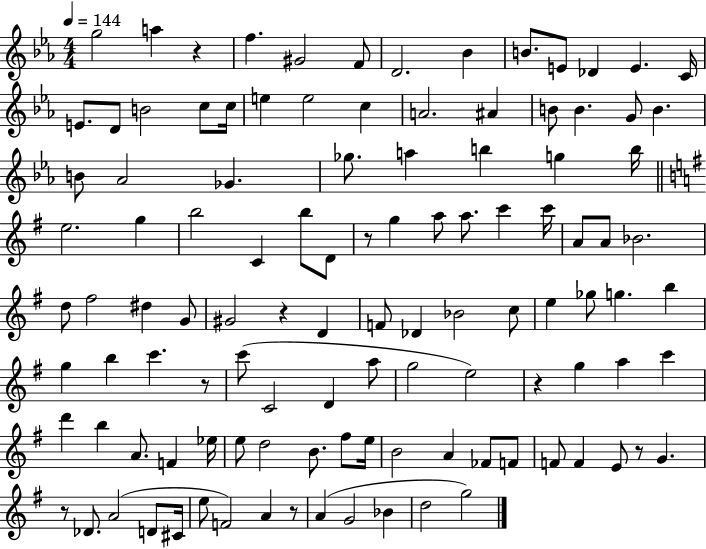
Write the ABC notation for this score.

X:1
T:
M:4/4
L:1/8
Q:1/4=144
K:Eb
g4 =a2 z2 | f3 ^G4 F | D6 B2 | =B3/2 =E _D2 =E3 C/2 |
=E3/2 D =B4 c c/2 | =e2 =e4 c2 | =A6 ^A2 | =B =B3 G =B3 |
=B A4 _G3 | _g3/2 =a2 =b2 =g2 =b/2 ||
K:Em
e6 g2 | b4 C2 b D | z g2 a a3/2 c'2 c'/2 | A A _B6 |
d f4 ^d2 G | ^G4 z2 D2 | =F _D2 _B4 c | e2 _g =g3 b2 |
g2 b2 c'3 z | (c' C4 D2 a | g4 e4) | z2 g2 a2 c'2 |
d'2 b2 A3/2 =F2 _e/2 | e d4 B3/2 f e/2 | B4 A2 _F =F | =F =F2 E z G3 |
z _D3/2 (A4 =D ^C/2 | e =F4) A2 z | (A2 G4 _B2 | d4 g4) |]